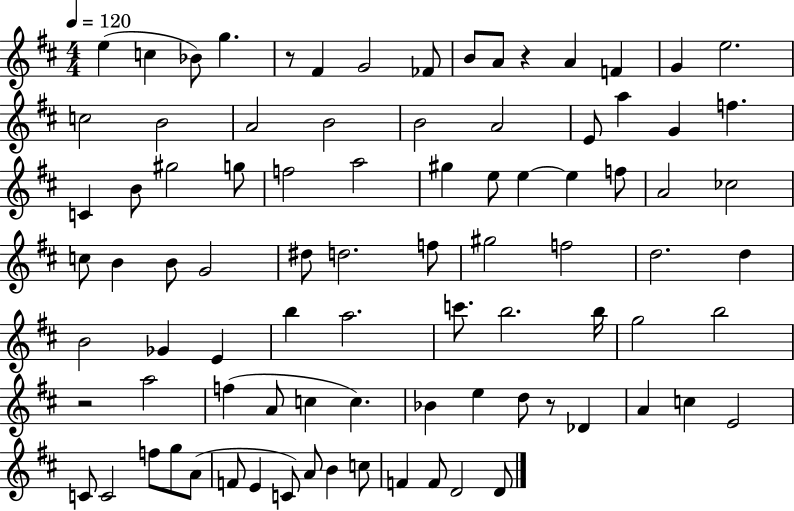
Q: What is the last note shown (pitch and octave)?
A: D4